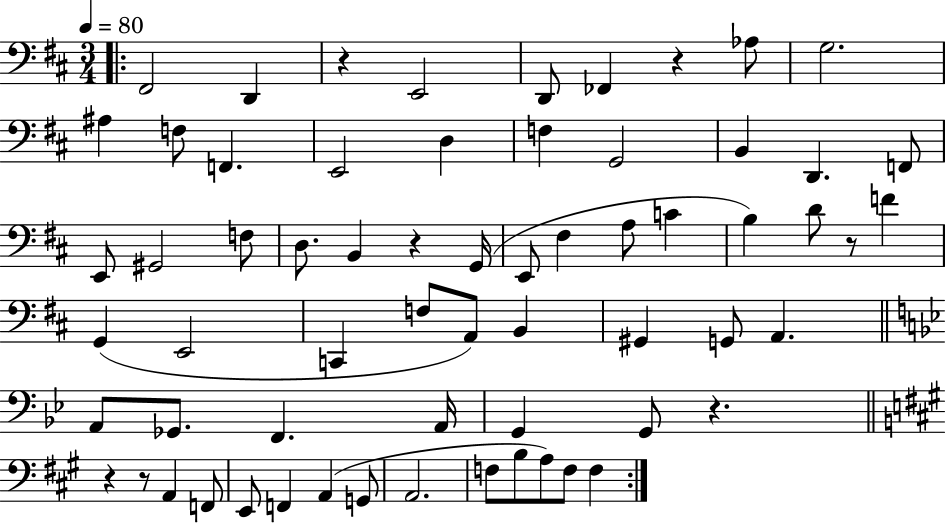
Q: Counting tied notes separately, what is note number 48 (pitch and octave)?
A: E2